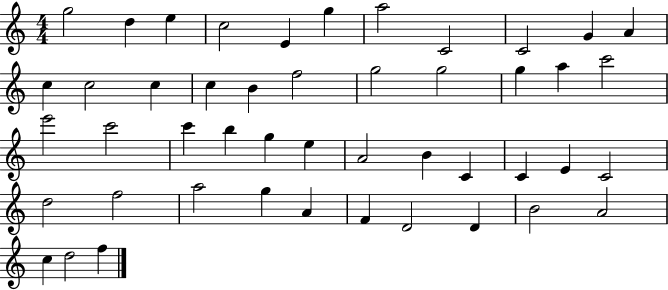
G5/h D5/q E5/q C5/h E4/q G5/q A5/h C4/h C4/h G4/q A4/q C5/q C5/h C5/q C5/q B4/q F5/h G5/h G5/h G5/q A5/q C6/h E6/h C6/h C6/q B5/q G5/q E5/q A4/h B4/q C4/q C4/q E4/q C4/h D5/h F5/h A5/h G5/q A4/q F4/q D4/h D4/q B4/h A4/h C5/q D5/h F5/q